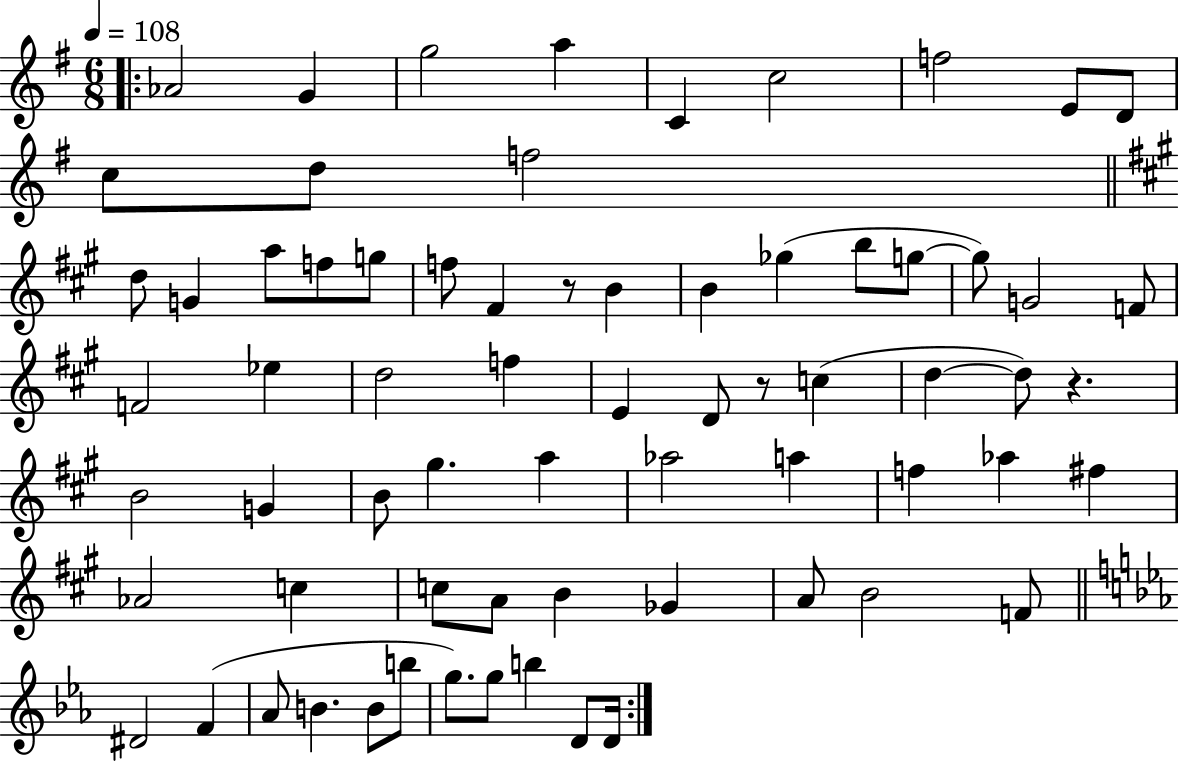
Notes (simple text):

Ab4/h G4/q G5/h A5/q C4/q C5/h F5/h E4/e D4/e C5/e D5/e F5/h D5/e G4/q A5/e F5/e G5/e F5/e F#4/q R/e B4/q B4/q Gb5/q B5/e G5/e G5/e G4/h F4/e F4/h Eb5/q D5/h F5/q E4/q D4/e R/e C5/q D5/q D5/e R/q. B4/h G4/q B4/e G#5/q. A5/q Ab5/h A5/q F5/q Ab5/q F#5/q Ab4/h C5/q C5/e A4/e B4/q Gb4/q A4/e B4/h F4/e D#4/h F4/q Ab4/e B4/q. B4/e B5/e G5/e. G5/e B5/q D4/e D4/s